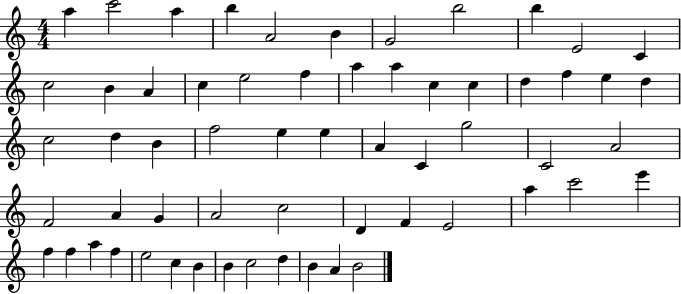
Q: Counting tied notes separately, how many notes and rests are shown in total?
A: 60